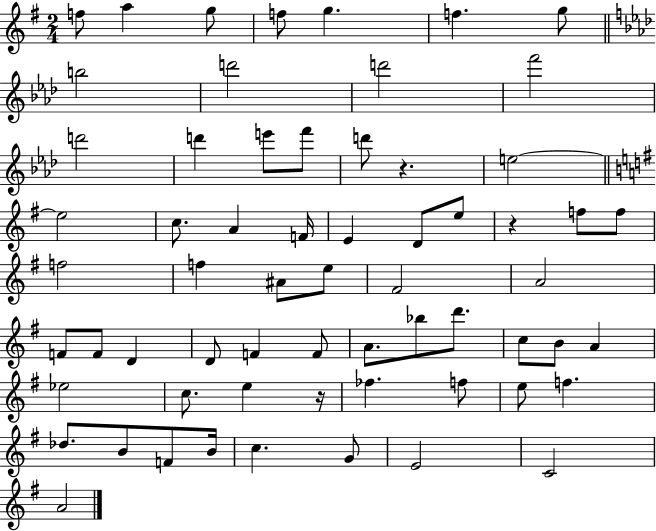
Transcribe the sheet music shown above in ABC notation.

X:1
T:
M:2/4
L:1/8
K:G
=f a2 g | =f g3 | =f3 g ||
K:Fm
=b4 | =d'4 | =d'4 | f'4 |
=d'4 | =d'2 =e' f' | =d' z3 | =e4- ||
K:G
e4 | c3/2 A2 =F/2 | E2 D e | z2 =f =f |
=f4 | =f2 ^A e | F4 | A4 |
=F =F D2 | D =F2 =F | A3/2 _b d'3/2 | c B A2 |
_e4 | c3/2 e2 z/2 | _f3 =f | e =f3 |
_d3/2 B =F B/2 | c3 G | E4 | C4 |
A4 |]